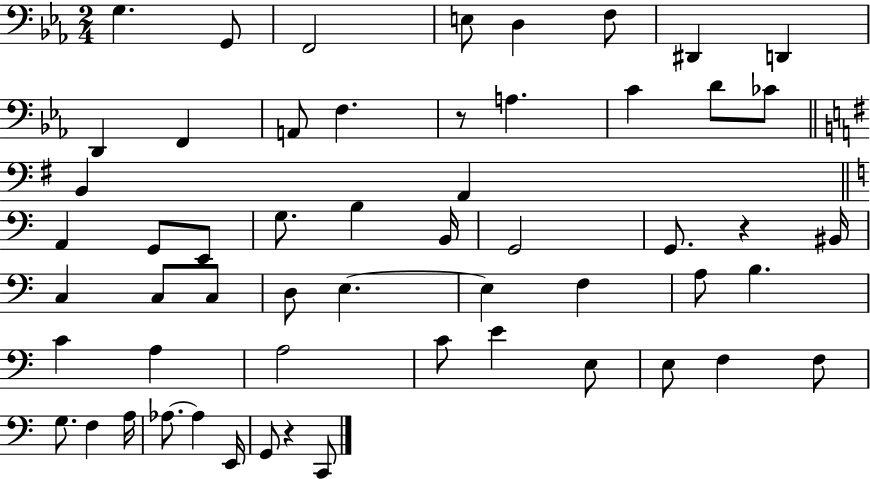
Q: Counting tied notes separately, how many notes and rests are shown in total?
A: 56